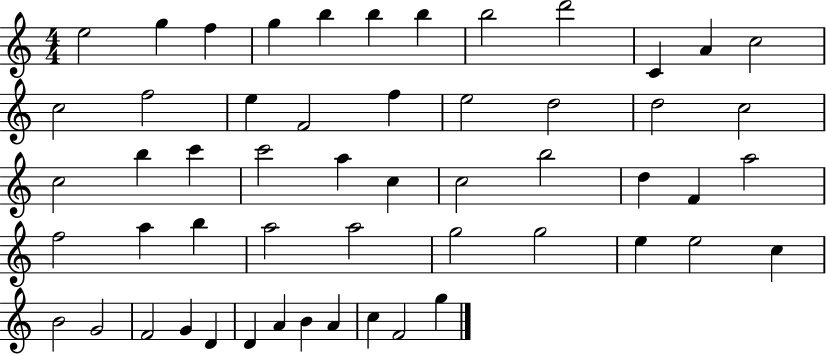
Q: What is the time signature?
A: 4/4